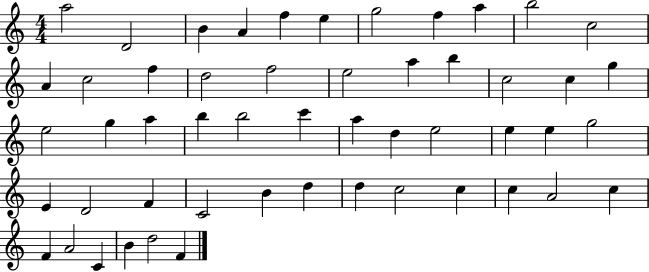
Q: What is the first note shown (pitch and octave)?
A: A5